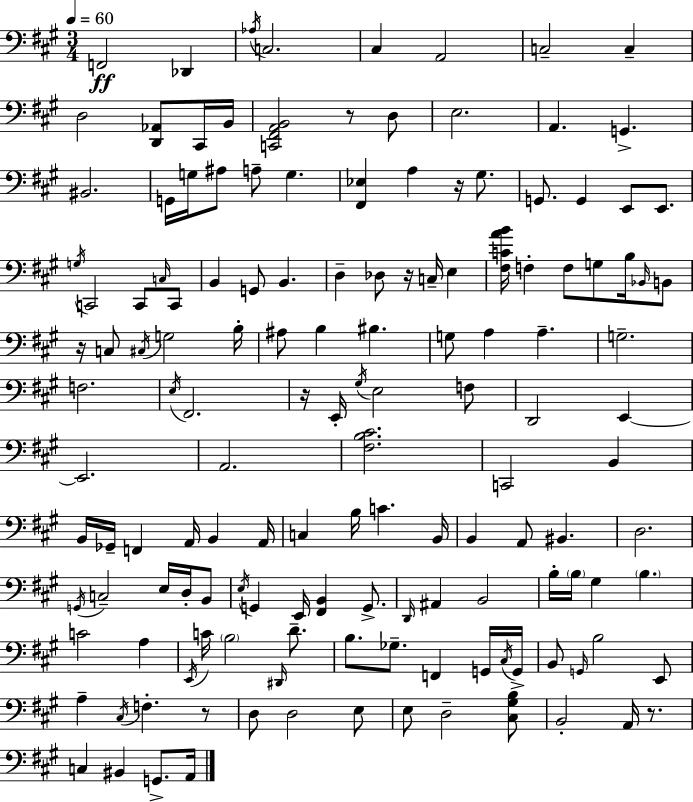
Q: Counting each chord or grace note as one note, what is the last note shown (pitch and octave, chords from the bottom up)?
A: A2